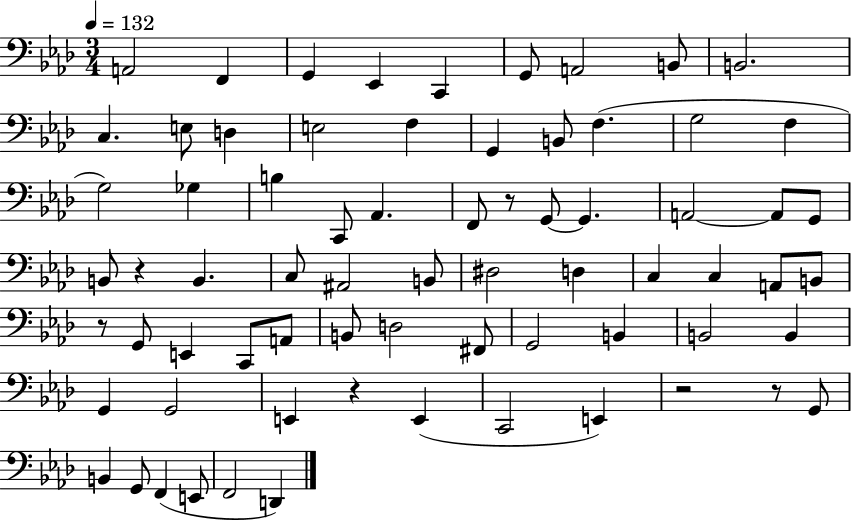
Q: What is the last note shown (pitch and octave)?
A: D2